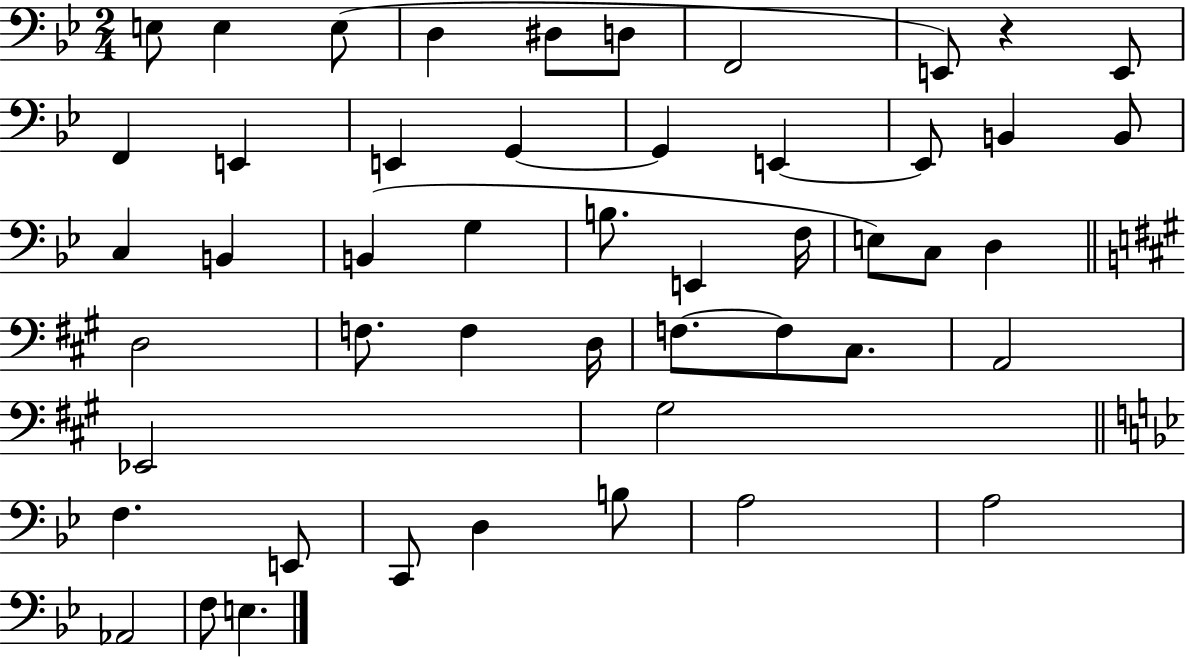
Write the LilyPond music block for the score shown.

{
  \clef bass
  \numericTimeSignature
  \time 2/4
  \key bes \major
  e8 e4 e8( | d4 dis8 d8 | f,2 | e,8) r4 e,8 | \break f,4 e,4 | e,4 g,4~ | g,4 e,4~ | e,8 b,4 b,8 | \break c4 b,4 | b,4( g4 | b8. e,4 f16 | e8) c8 d4 | \break \bar "||" \break \key a \major d2 | f8. f4 d16 | f8.~ f8 cis8. | a,2 | \break ees,2 | gis2 | \bar "||" \break \key bes \major f4. e,8 | c,8 d4 b8 | a2 | a2 | \break aes,2 | f8 e4. | \bar "|."
}